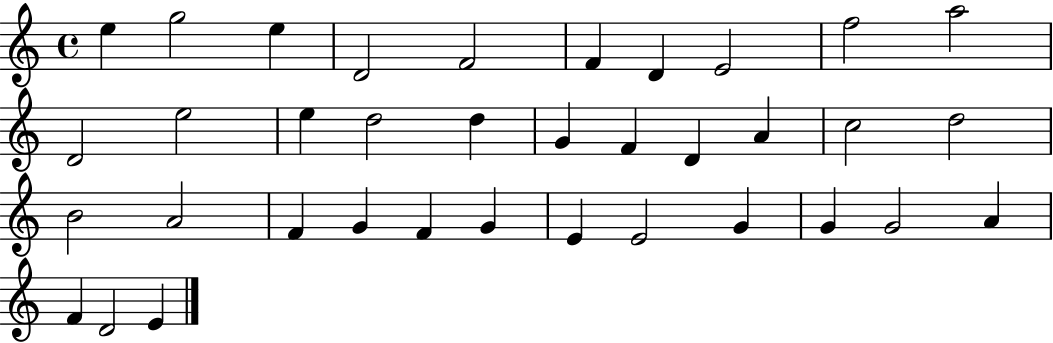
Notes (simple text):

E5/q G5/h E5/q D4/h F4/h F4/q D4/q E4/h F5/h A5/h D4/h E5/h E5/q D5/h D5/q G4/q F4/q D4/q A4/q C5/h D5/h B4/h A4/h F4/q G4/q F4/q G4/q E4/q E4/h G4/q G4/q G4/h A4/q F4/q D4/h E4/q